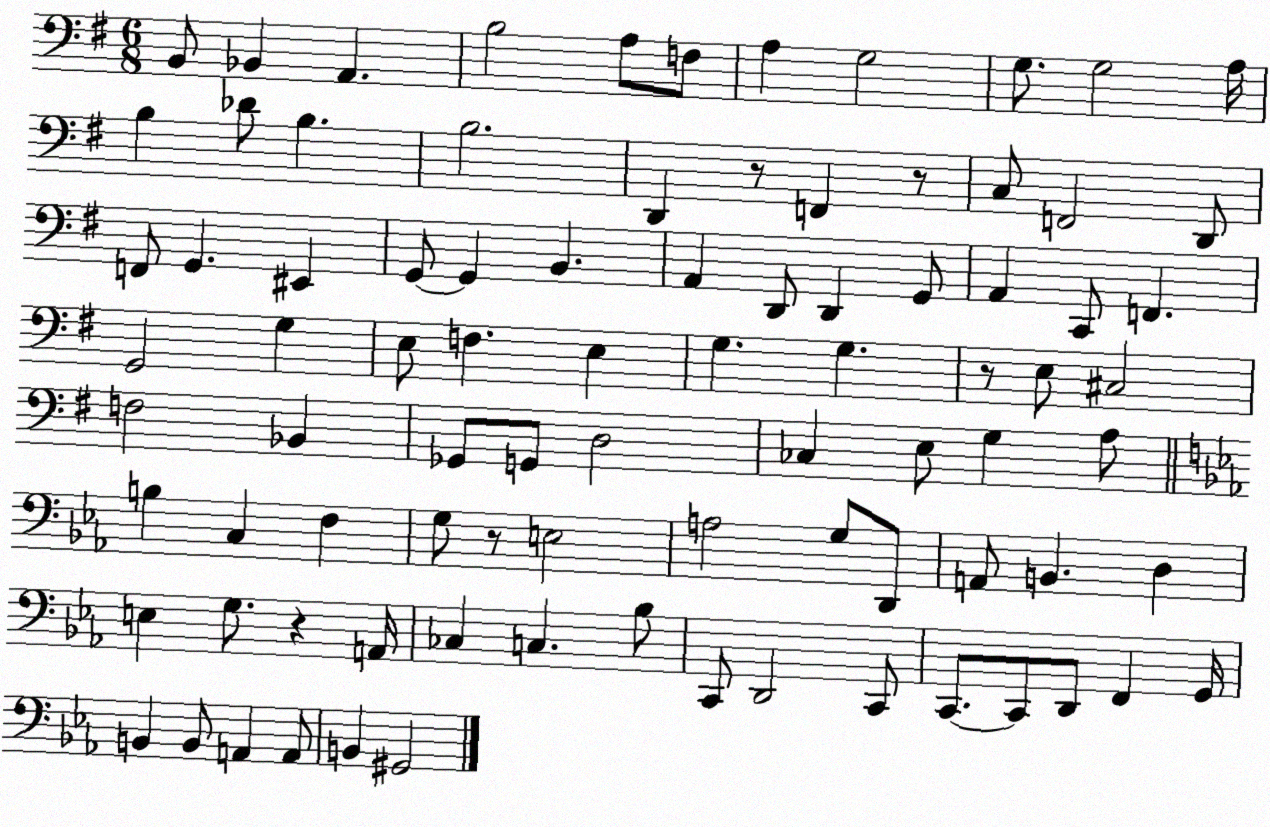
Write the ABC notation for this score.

X:1
T:
M:6/8
L:1/8
K:G clef=bass
B,, _B,,2 A,,3 | B,4 A, =F, | A,2 G,4 | G,3/2 G,4 A,/2 |
B,2 _D B,3 | B,6 | D,,2 z =F,,2 z | C, =F,,4 D,, |
=F,, G,,3 ^E,,2 | G,,- G,,2 B,,3 | A,,2 D,, D,,2 G,, | A,,2 C,, =F,,3 |
G,,4 G,2 | E, =F,3 E,2 | G,3 G,3 | z E, ^C,4 |
=F,4 _B,,2 | _G,, =G,, D,4 | _C,2 E, G,2 A, ||
K:Eb clef=bass
=B,2 C,2 F,2 | G, z =E,4 | =A,4 G, D,, | =A,, =B,,3 D,2 |
=E,2 G,3/2 z2 =A,,/2 | _C,2 =C,3 B, | C,, D,,4 C,, | C,,3/2- C,, D,, F,,2 G,,/2 |
=B,,2 =B,, =A,,2 =A,, | =B,,2 ^G,,4 |]